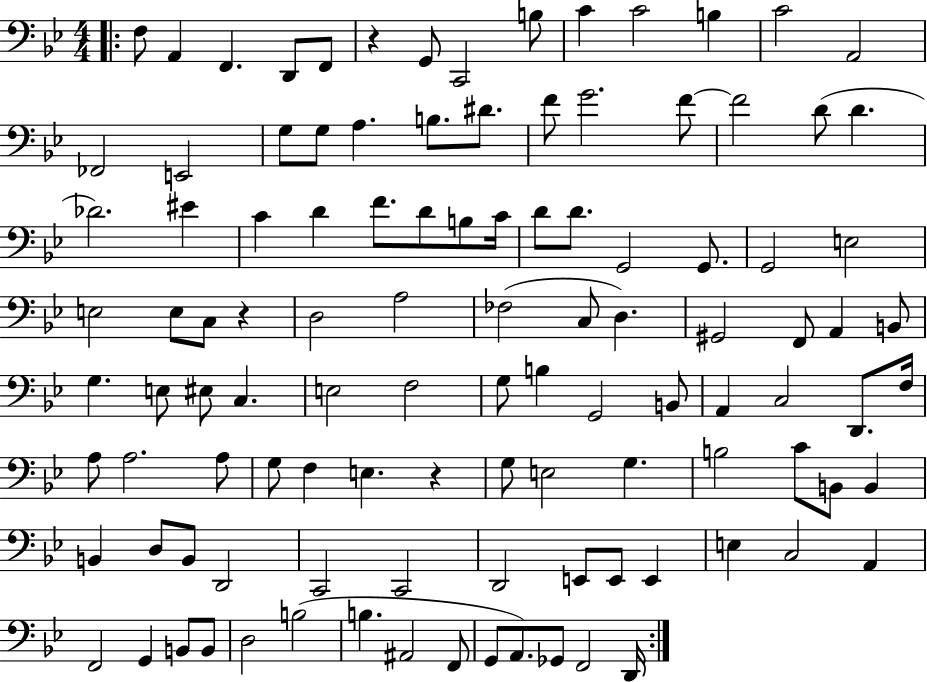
X:1
T:
M:4/4
L:1/8
K:Bb clef=bass
|: F, A,,2 F,,3 D,, F,, | z2 G,, C,,4 =B, | C2 C4 =B,2 | C4 A,,4 |
_F,,4 =E,,4 | G, G, A,3 =B,3/2 ^D3/2 | F G6 F- | F4 (D D3 |
_D6) ^E2 | C2 D2 F3/2 D =B, C/2 | D D3/2 G,,4 G,,3/2 | G,,4 =E,4 |
=E,4 =E, C, z2 | D,4 A,4 | (_F,4 C, D,3) | ^G,,4 F,, A,,2 =B,, |
G,3 =E, ^E, C,3 | =E,4 F,4 | G, =B,2 G,,4 =B,, | A,,2 C,4 D,,3/2 F,/2 |
A, A,6 A, | G, F,2 =E,3 z2 | G, =E,4 G,3 | =B,4 C =B,, =B,,2 |
=B,,2 D, =B,, D,,4 | C,,4 C,,4 | D,,4 =E,, =E,, =E,,2 | =E,2 C,4 A,,2 |
F,,4 G,,2 =B,, =B,, | D,4 (=B,4 | =B,3 ^A,,4 F,, | G,, A,,3/2) _G,, F,,4 D,,/2 :|